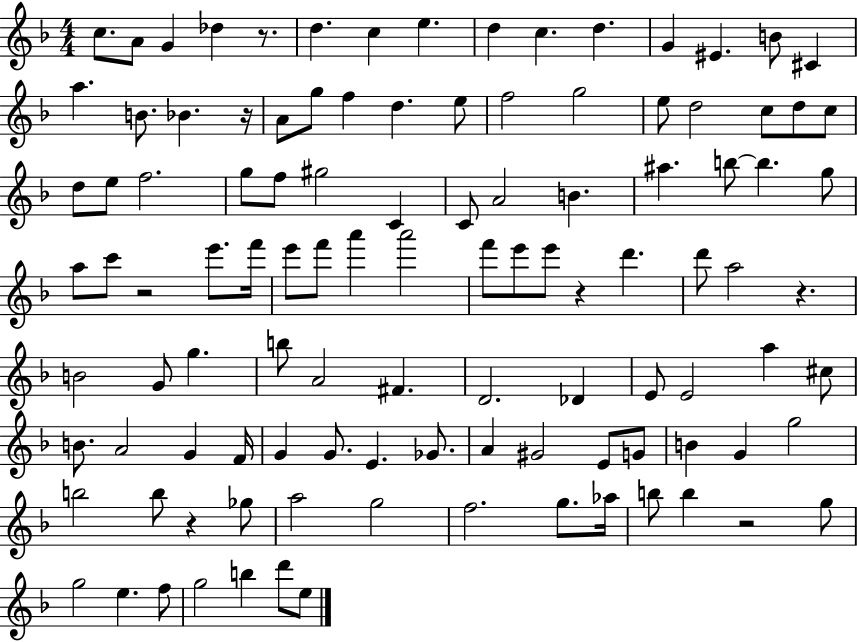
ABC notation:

X:1
T:
M:4/4
L:1/8
K:F
c3/2 A G2 _d2 z3/2 | d3 c2 e3 | d2 c3 d3 | G2 ^E3 =B ^C2 |
a3 =B3/2 _B3 z/2 | A g f2 d3 e | f4 g4 | e d4 c d c |
d e f6 | g f ^g4 C2 | C A4 =B3 | ^a3 =b- =b3 g |
a c' z4 e'3/2 f'/2 | e' f' a'2 a'4 | f' e' e' z2 d'3 | d' a4 z3 |
=B4 G g3 | =b A4 ^F3 | D6 _D2 | E E4 a2 ^c |
=B3/2 A4 G2 F/2 | G2 G3/2 E3 _G3/2 | A2 ^G4 E =G | =B2 G2 g4 |
=b4 =b z2 _g | a4 g4 | f6 g3/2 _a/2 | =b =b2 z4 g |
g4 e3 f | g4 =b2 d' e |]